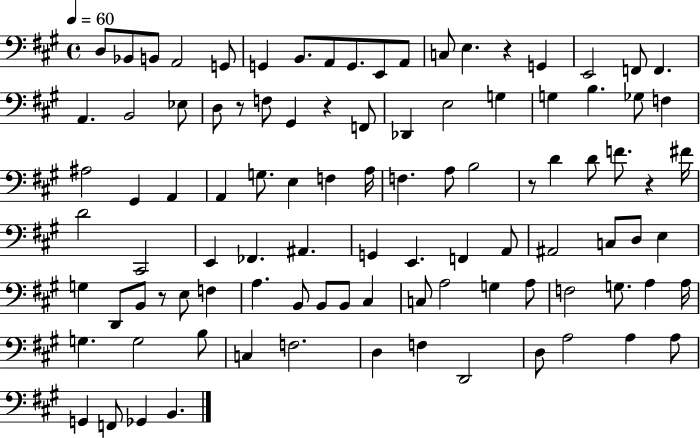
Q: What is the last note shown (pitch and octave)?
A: B2